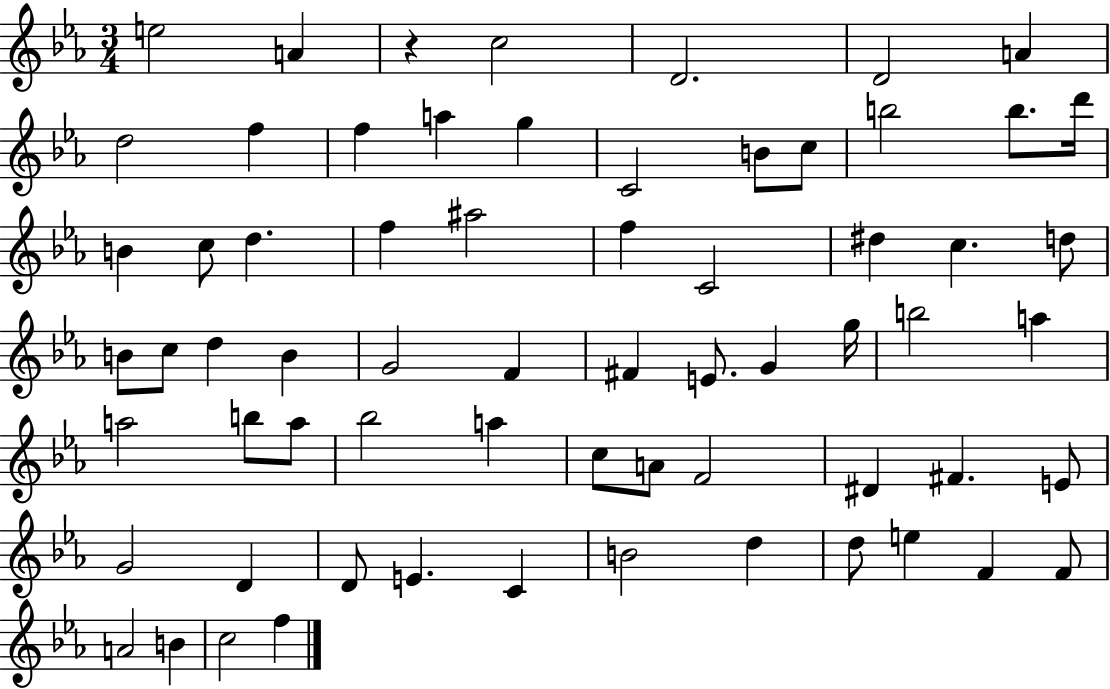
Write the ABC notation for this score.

X:1
T:
M:3/4
L:1/8
K:Eb
=e4 =A2 | z2 c4 | D6 | D4 =A2 |
d4 f2 | f2 =a2 g2 | C4 =B c | =b4 =b3/2 d'/2 |
=B2 c d3 | f2 ^a4 | f2 C4 | ^d2 c3 =d |
=B c d2 =B2 | G4 F2 | ^F2 =E3/2 G2 g/2 | =b4 =a2 |
=a4 =b =a | b4 =a2 | c =A F4 | ^D2 ^F3 =E |
G4 D2 | D =E3 C2 | =B4 d2 | d =e2 F2 F |
=A4 =B2 | c4 f2 |]